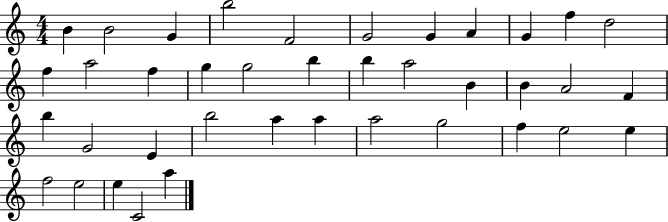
{
  \clef treble
  \numericTimeSignature
  \time 4/4
  \key c \major
  b'4 b'2 g'4 | b''2 f'2 | g'2 g'4 a'4 | g'4 f''4 d''2 | \break f''4 a''2 f''4 | g''4 g''2 b''4 | b''4 a''2 b'4 | b'4 a'2 f'4 | \break b''4 g'2 e'4 | b''2 a''4 a''4 | a''2 g''2 | f''4 e''2 e''4 | \break f''2 e''2 | e''4 c'2 a''4 | \bar "|."
}